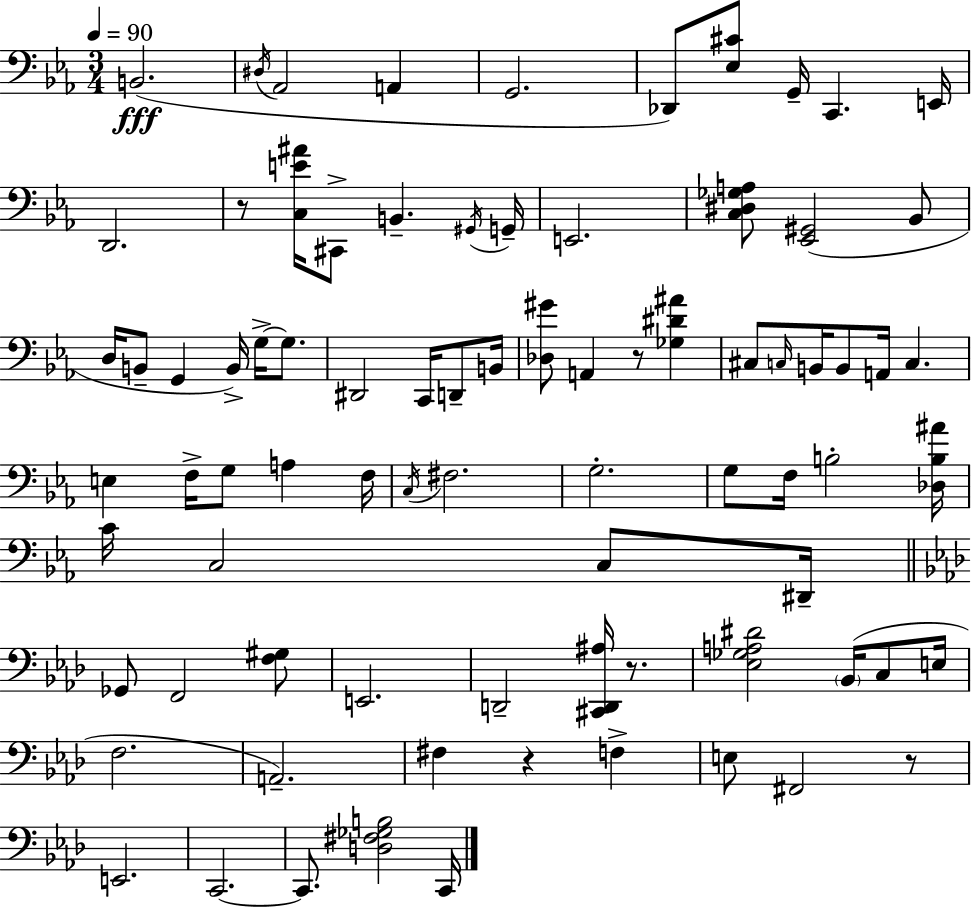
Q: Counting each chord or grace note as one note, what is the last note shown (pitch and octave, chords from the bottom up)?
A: C2